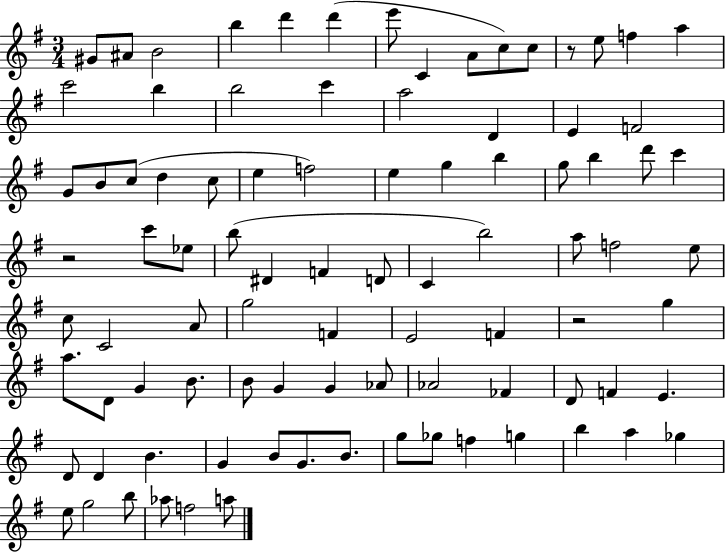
{
  \clef treble
  \numericTimeSignature
  \time 3/4
  \key g \major
  gis'8 ais'8 b'2 | b''4 d'''4 d'''4( | e'''8 c'4 a'8 c''8) c''8 | r8 e''8 f''4 a''4 | \break c'''2 b''4 | b''2 c'''4 | a''2 d'4 | e'4 f'2 | \break g'8 b'8 c''8( d''4 c''8 | e''4 f''2) | e''4 g''4 b''4 | g''8 b''4 d'''8 c'''4 | \break r2 c'''8 ees''8 | b''8( dis'4 f'4 d'8 | c'4 b''2) | a''8 f''2 e''8 | \break c''8 c'2 a'8 | g''2 f'4 | e'2 f'4 | r2 g''4 | \break a''8. d'8 g'4 b'8. | b'8 g'4 g'4 aes'8 | aes'2 fes'4 | d'8 f'4 e'4. | \break d'8 d'4 b'4. | g'4 b'8 g'8. b'8. | g''8 ges''8 f''4 g''4 | b''4 a''4 ges''4 | \break e''8 g''2 b''8 | aes''8 f''2 a''8 | \bar "|."
}